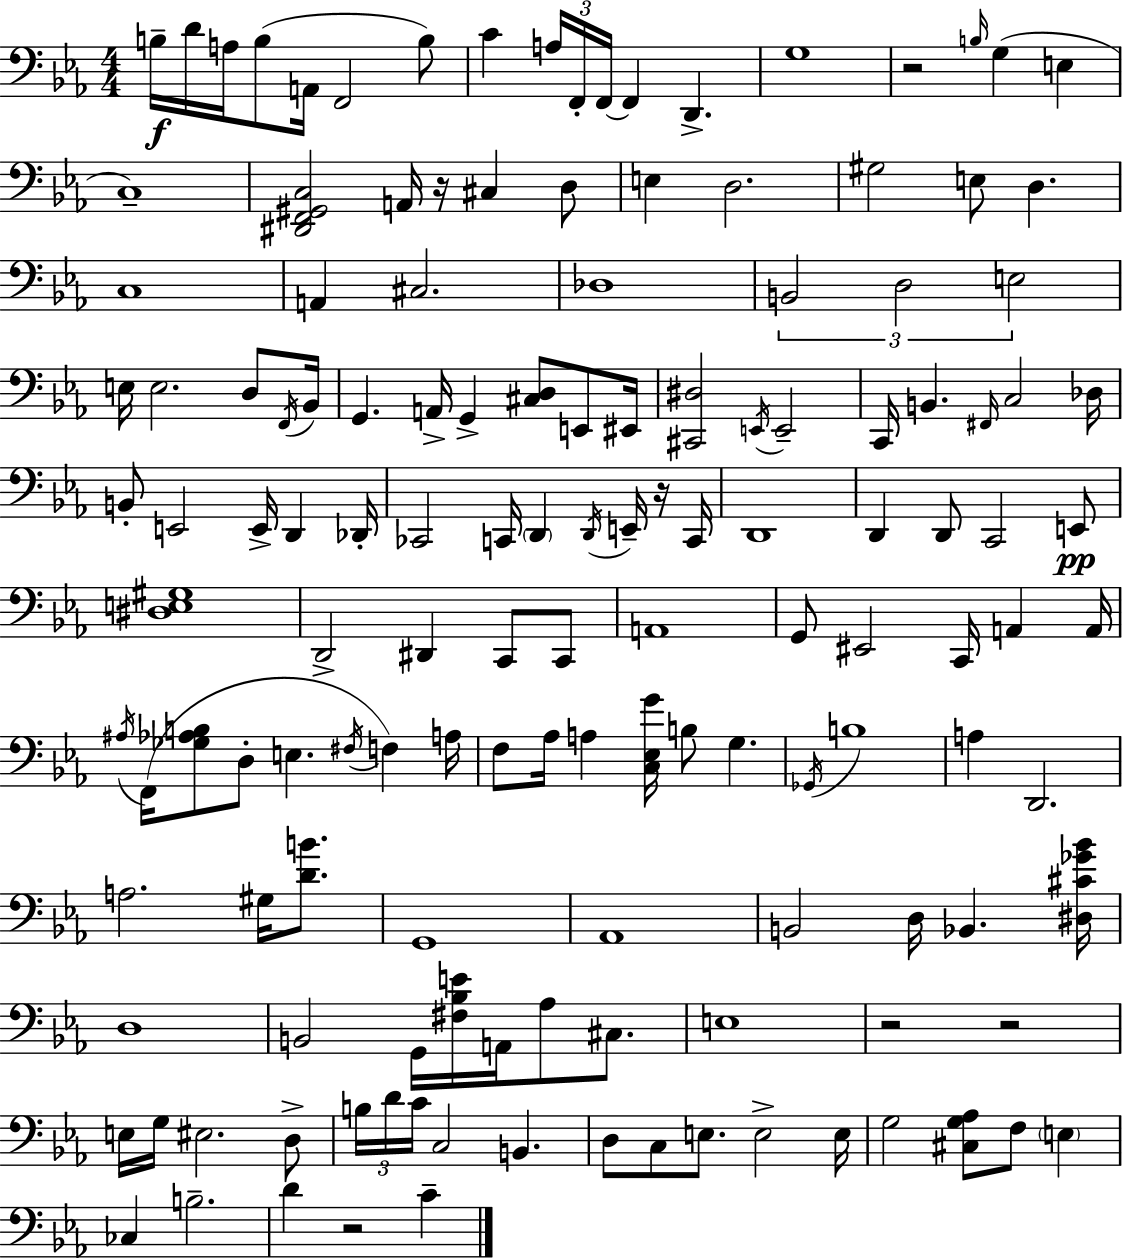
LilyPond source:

{
  \clef bass
  \numericTimeSignature
  \time 4/4
  \key ees \major
  b16--\f d'16 a16 b8( a,16 f,2 b8) | c'4 \tuplet 3/2 { a16 f,16-. f,16~ } f,4 d,4.-> | g1 | r2 \grace { b16 } g4( e4 | \break c1--) | <dis, f, gis, c>2 a,16 r16 cis4 d8 | e4 d2. | gis2 e8 d4. | \break c1 | a,4 cis2. | des1 | \tuplet 3/2 { b,2 d2 e2 } | \break e16 e2. d8 \acciaccatura { f,16 } bes,16 | g,4. a,16-> g,4-> <cis d>8 e,8 eis,16 | <cis, dis>2 \acciaccatura { e,16 } e,2-- | c,16 b,4. \grace { fis,16 } c2 des16 | \break b,8-. e,2 e,16-> d,4 des,16-. | ces,2 c,16 \parenthesize d,4 \acciaccatura { d,16 } e,16-- r16 c,16 | d,1 | d,4 d,8 c,2 e,8\pp | \break <dis e gis>1 | d,2-> dis,4 c,8 c,8 | a,1 | g,8 eis,2 c,16 a,4 a,16 | \break \acciaccatura { ais16 } f,16( <ges aes b>8 d8-. e4. \acciaccatura { fis16 } f4) a16 | f8 aes16 a4 <c ees g'>16 b8 g4. | \acciaccatura { ges,16 } b1 | a4 d,2. | \break a2. gis16 <d' b'>8. | g,1 | aes,1 | b,2 d16 bes,4. <dis cis' ges' bes'>16 | \break d1 | b,2 g,16 <fis bes e'>16 a,16 aes8 cis8. | e1 | r2 r2 | \break e16 g16 eis2. d8-> | \tuplet 3/2 { b16 d'16 c'16 } c2 b,4. | d8 c8 e8. e2-> e16 | g2 <cis g aes>8 f8 \parenthesize e4 | \break ces4 b2.-- | d'4 r2 c'4-- | \bar "|."
}